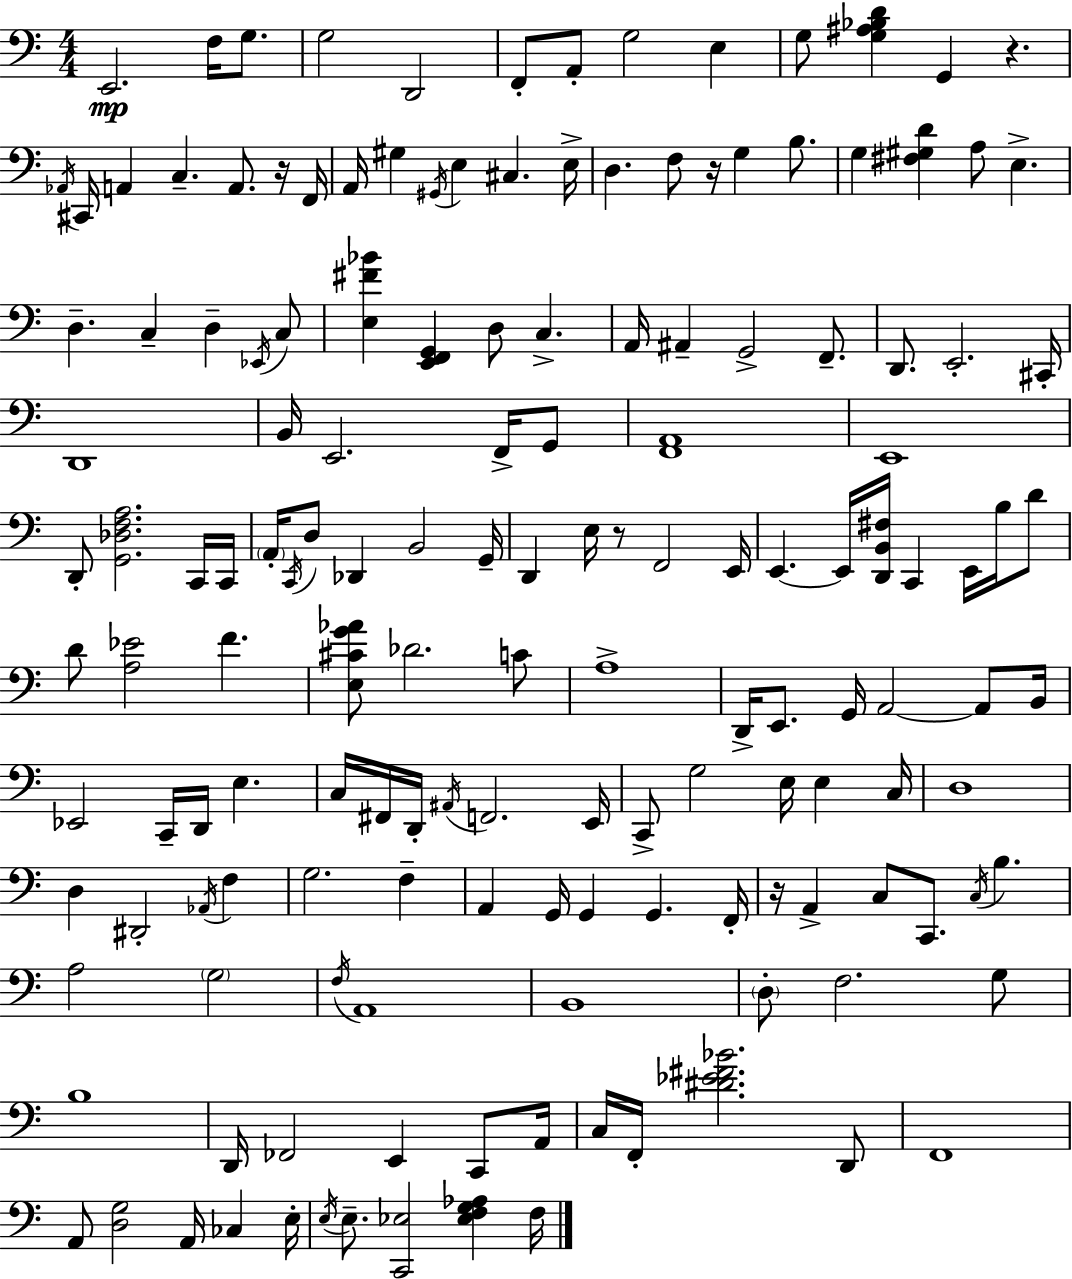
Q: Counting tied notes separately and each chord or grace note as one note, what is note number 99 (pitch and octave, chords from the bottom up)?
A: E2